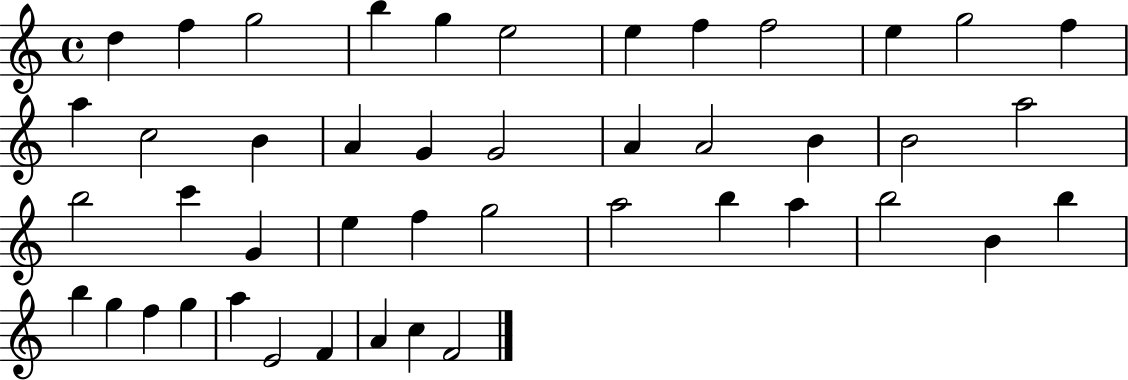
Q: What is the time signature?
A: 4/4